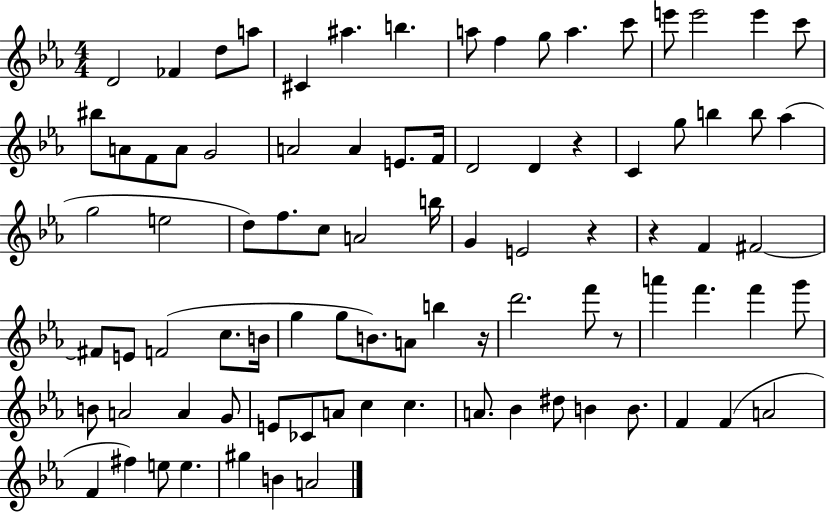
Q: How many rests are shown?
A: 5